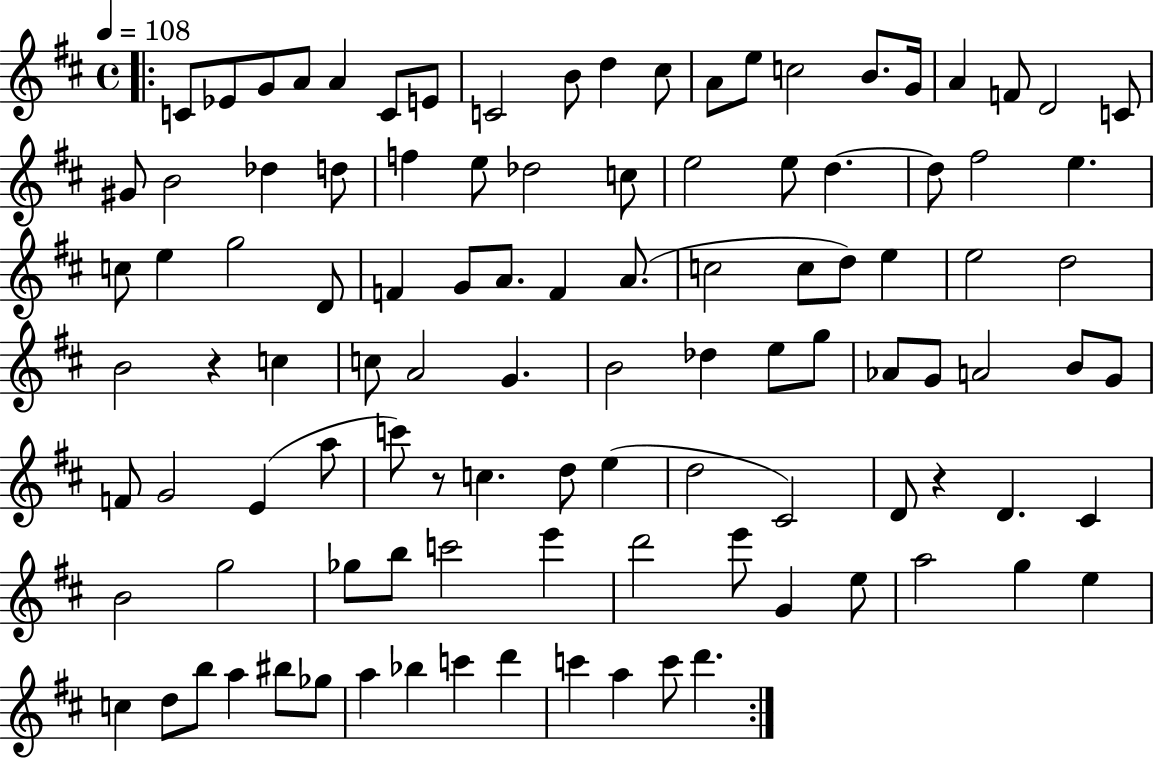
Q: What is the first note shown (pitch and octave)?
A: C4